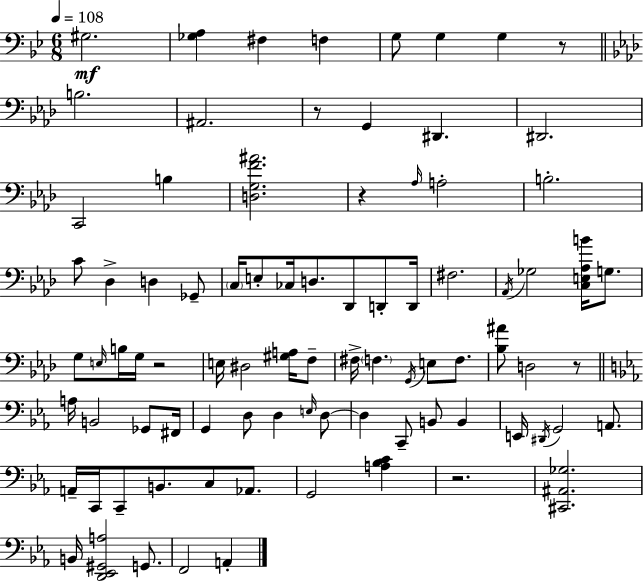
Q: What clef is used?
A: bass